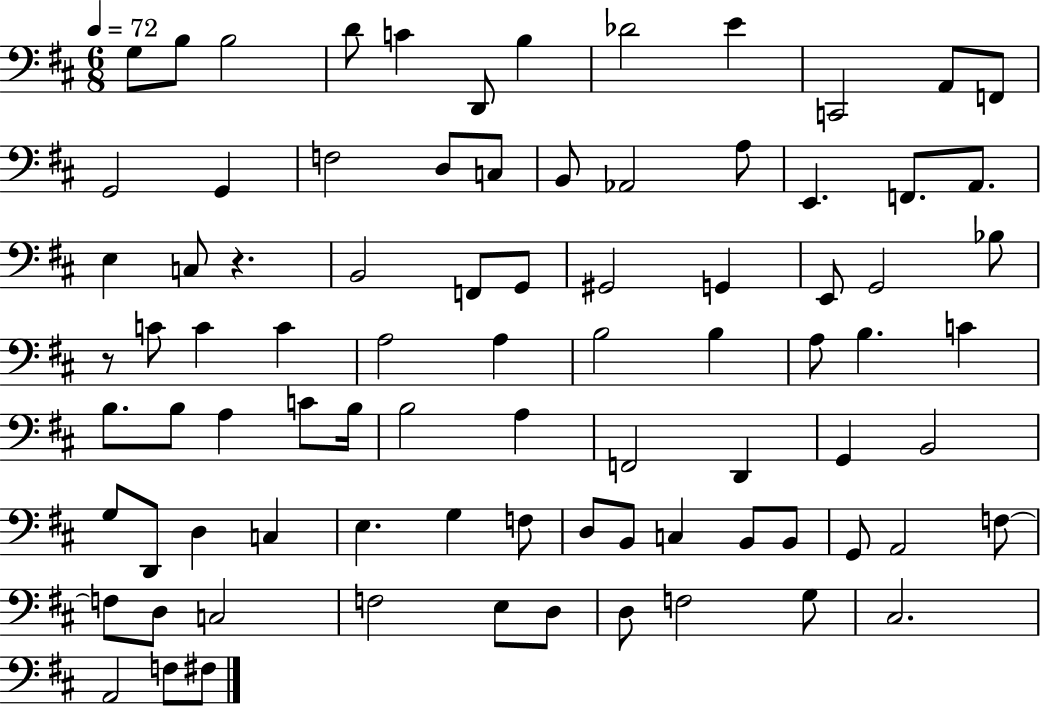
G3/e B3/e B3/h D4/e C4/q D2/e B3/q Db4/h E4/q C2/h A2/e F2/e G2/h G2/q F3/h D3/e C3/e B2/e Ab2/h A3/e E2/q. F2/e. A2/e. E3/q C3/e R/q. B2/h F2/e G2/e G#2/h G2/q E2/e G2/h Bb3/e R/e C4/e C4/q C4/q A3/h A3/q B3/h B3/q A3/e B3/q. C4/q B3/e. B3/e A3/q C4/e B3/s B3/h A3/q F2/h D2/q G2/q B2/h G3/e D2/e D3/q C3/q E3/q. G3/q F3/e D3/e B2/e C3/q B2/e B2/e G2/e A2/h F3/e F3/e D3/e C3/h F3/h E3/e D3/e D3/e F3/h G3/e C#3/h. A2/h F3/e F#3/e